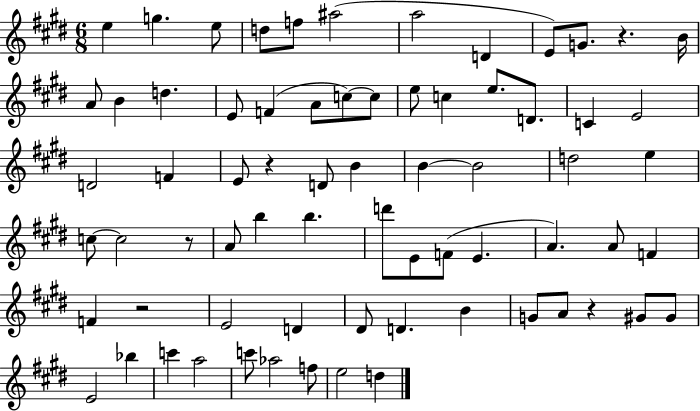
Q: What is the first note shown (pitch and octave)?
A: E5